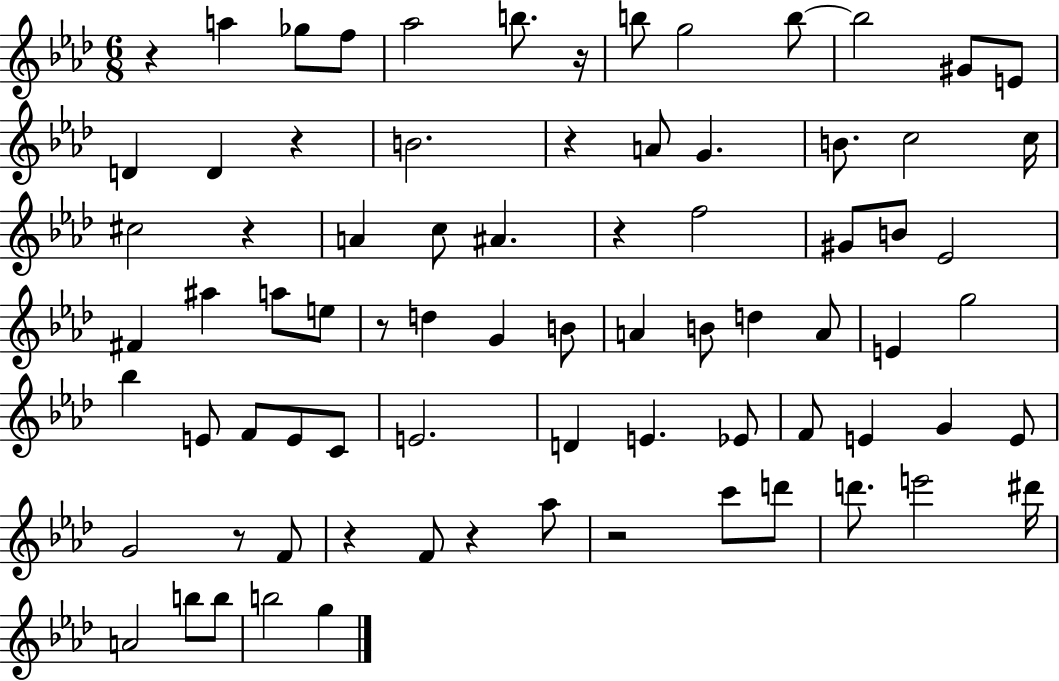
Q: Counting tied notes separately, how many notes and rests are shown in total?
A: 78